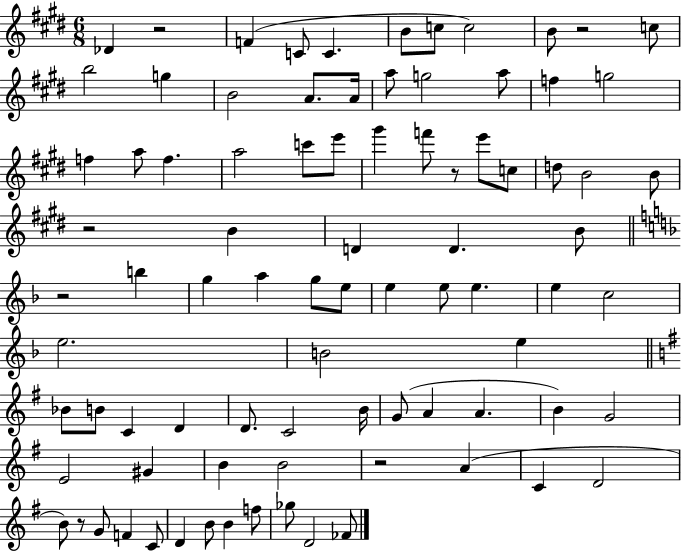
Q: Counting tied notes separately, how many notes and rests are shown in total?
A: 86